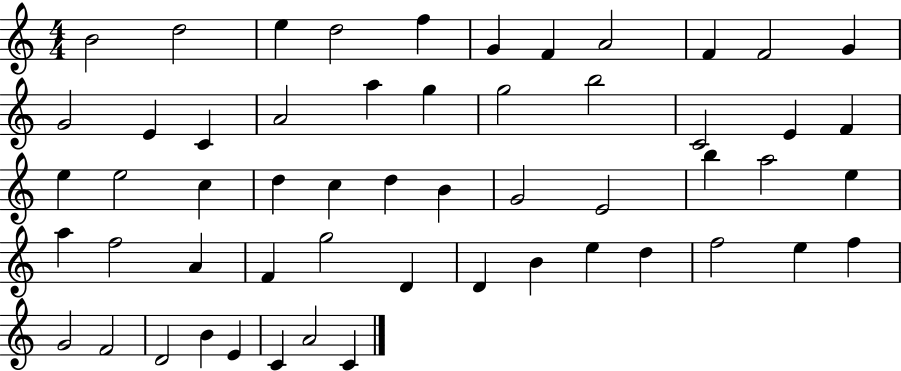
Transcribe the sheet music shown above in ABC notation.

X:1
T:
M:4/4
L:1/8
K:C
B4 d4 | e2 d4 f2 | G2 F2 A4 | F2 F4 G2 |
G4 E2 C2 | A4 a2 g2 | g4 b4 | C4 E2 F2 |
e2 e4 c2 | d2 c2 d2 B2 | G4 E4 | b2 a4 e2 |
a2 f4 A2 | F2 g4 D2 | D2 B2 e2 d2 | f4 e2 f2 |
G4 F4 | D4 B2 E2 | C2 A4 C2 |]